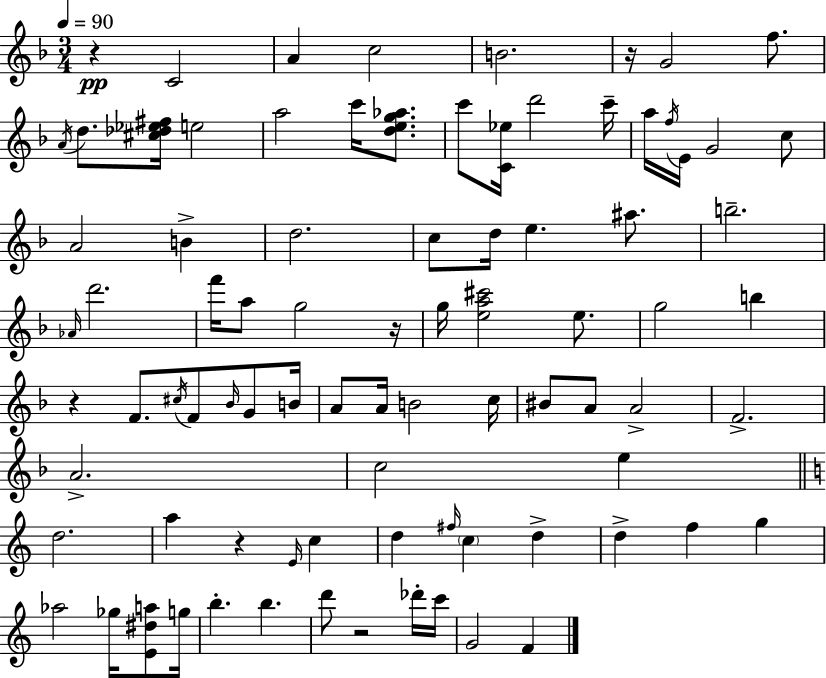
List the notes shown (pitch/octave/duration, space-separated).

R/q C4/h A4/q C5/h B4/h. R/s G4/h F5/e. {A4/s} D5/e. [C#5,Db5,Eb5,F#5]/s E5/h A5/h C6/s [D5,E5,G5,Ab5]/e. C6/e [C4,Eb5]/s D6/h C6/s A5/s {F5/s} E4/s G4/h C5/e A4/h B4/q D5/h. C5/e D5/s E5/q. A#5/e. B5/h. {Ab4/s} D6/h. F6/s A5/e G5/h R/s G5/s [E5,A5,C#6]/h E5/e. G5/h B5/q R/q F4/e. {C#5/s} F4/e {Bb4/s} G4/e B4/s A4/e A4/s B4/h C5/s B#4/e A4/e A4/h F4/h. A4/h. C5/h E5/q D5/h. A5/q R/q {E4/s} C5/q D5/q {F#5/s} C5/q D5/q D5/q F5/q G5/q Ab5/h Gb5/s [E4,D#5,A5]/e G5/s B5/q. B5/q. D6/e R/h Db6/s C6/s G4/h F4/q